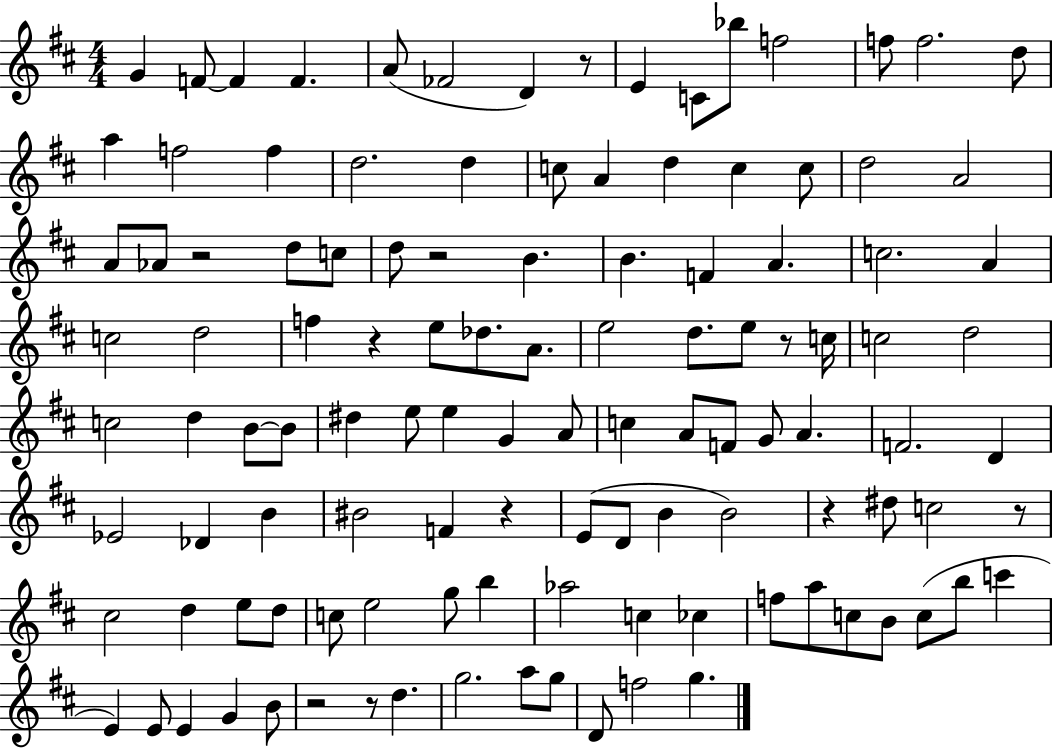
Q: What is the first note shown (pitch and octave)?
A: G4